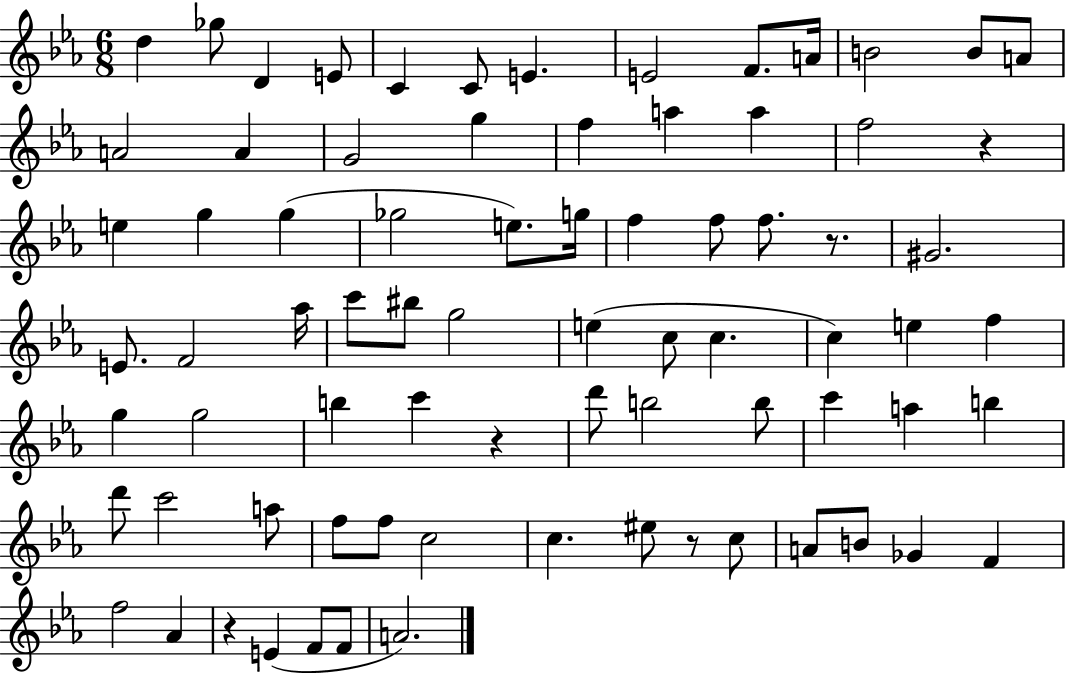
X:1
T:
M:6/8
L:1/8
K:Eb
d2 _g D2 =E | C2 C =E3 | =E4 F3/2 =A/2 | =B4 =B =A |
=A4 =A2 | G4 g2 | f2 =a2 =a2 | f4 z2 |
=e2 g2 (g2 | _g4 =e3/2) =g/2 | f2 f f3/2 z3/2 | ^G6 |
=E3/2 F4 a/2 | c' ^b g4 | (=e2 c c3 | c2) =e2 f2 |
g2 g4 | =b2 c'2 z2 | d' =b4 =b | c'2 =a2 =b2 |
d' c'4 =a | f f c4 | c3 ^e z c | =A =B _G2 F2 |
f4 A2 | z2 (=E2 F F | =A6) |]